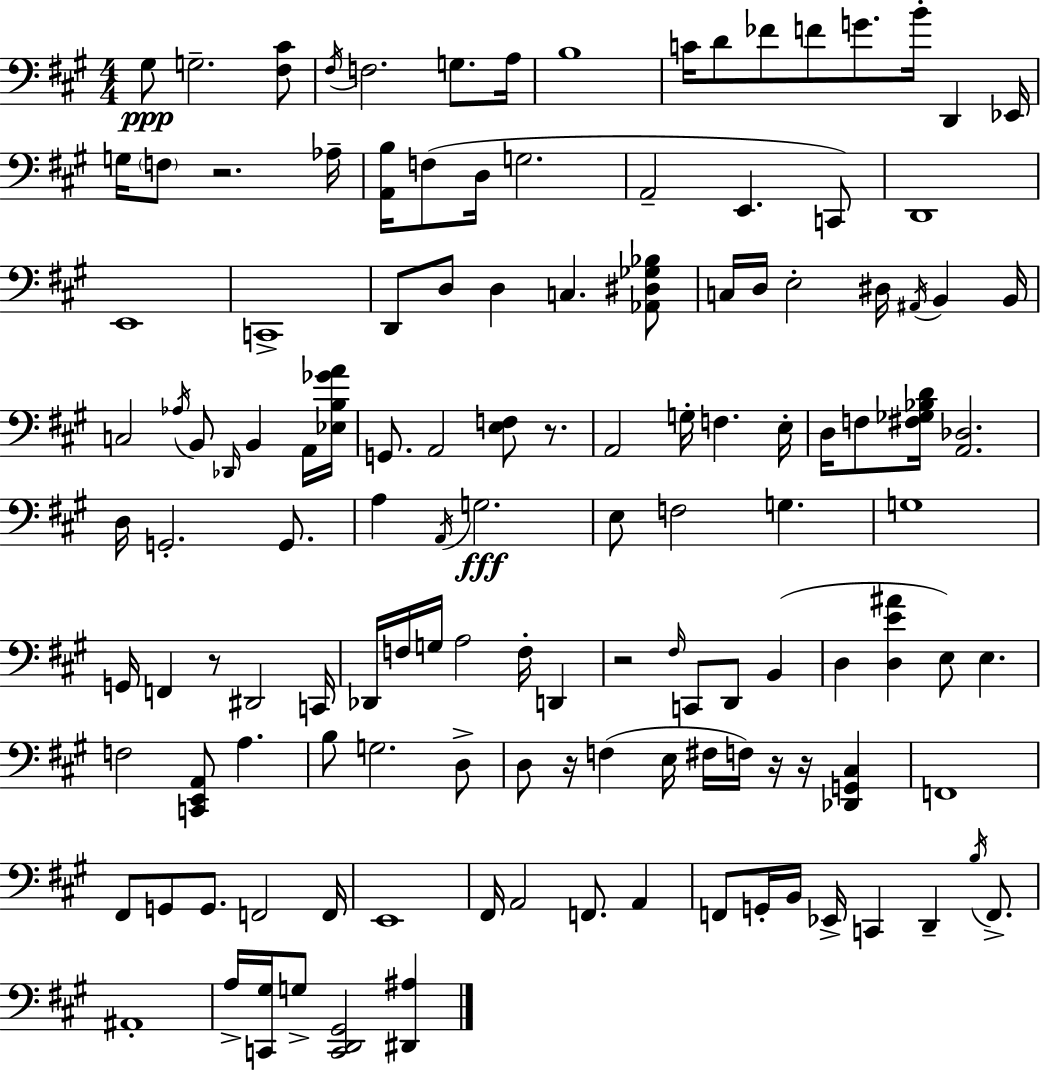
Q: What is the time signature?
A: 4/4